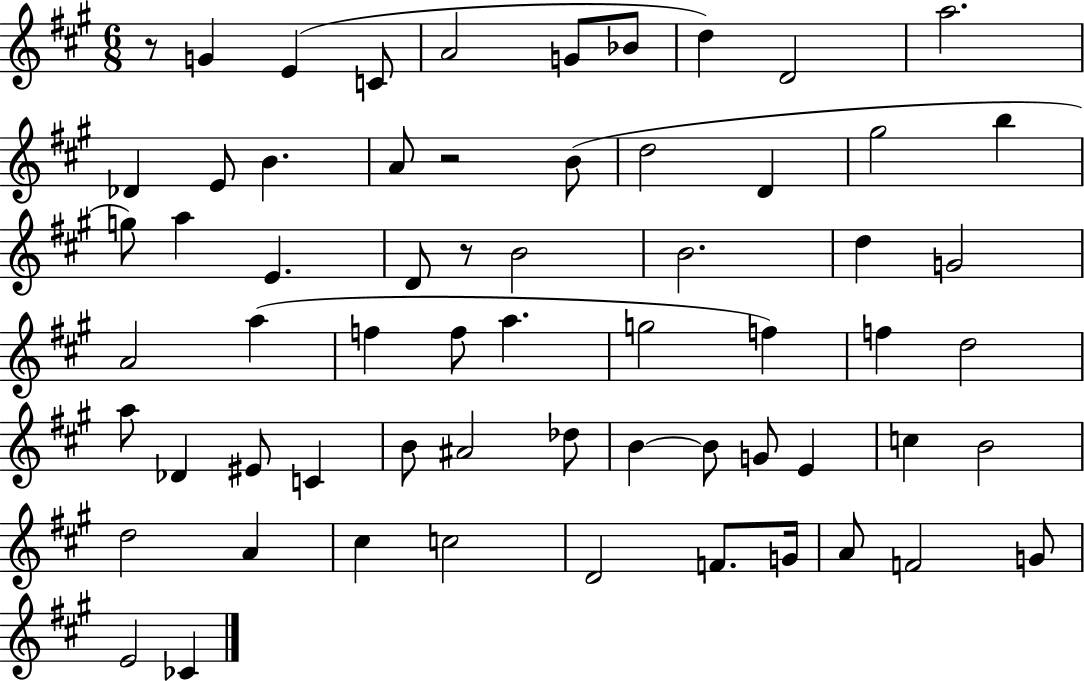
{
  \clef treble
  \numericTimeSignature
  \time 6/8
  \key a \major
  r8 g'4 e'4( c'8 | a'2 g'8 bes'8 | d''4) d'2 | a''2. | \break des'4 e'8 b'4. | a'8 r2 b'8( | d''2 d'4 | gis''2 b''4 | \break g''8) a''4 e'4. | d'8 r8 b'2 | b'2. | d''4 g'2 | \break a'2 a''4( | f''4 f''8 a''4. | g''2 f''4) | f''4 d''2 | \break a''8 des'4 eis'8 c'4 | b'8 ais'2 des''8 | b'4~ b'8 g'8 e'4 | c''4 b'2 | \break d''2 a'4 | cis''4 c''2 | d'2 f'8. g'16 | a'8 f'2 g'8 | \break e'2 ces'4 | \bar "|."
}